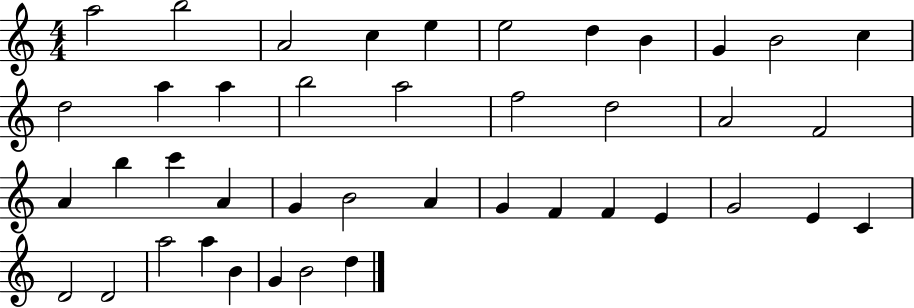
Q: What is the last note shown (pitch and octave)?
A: D5